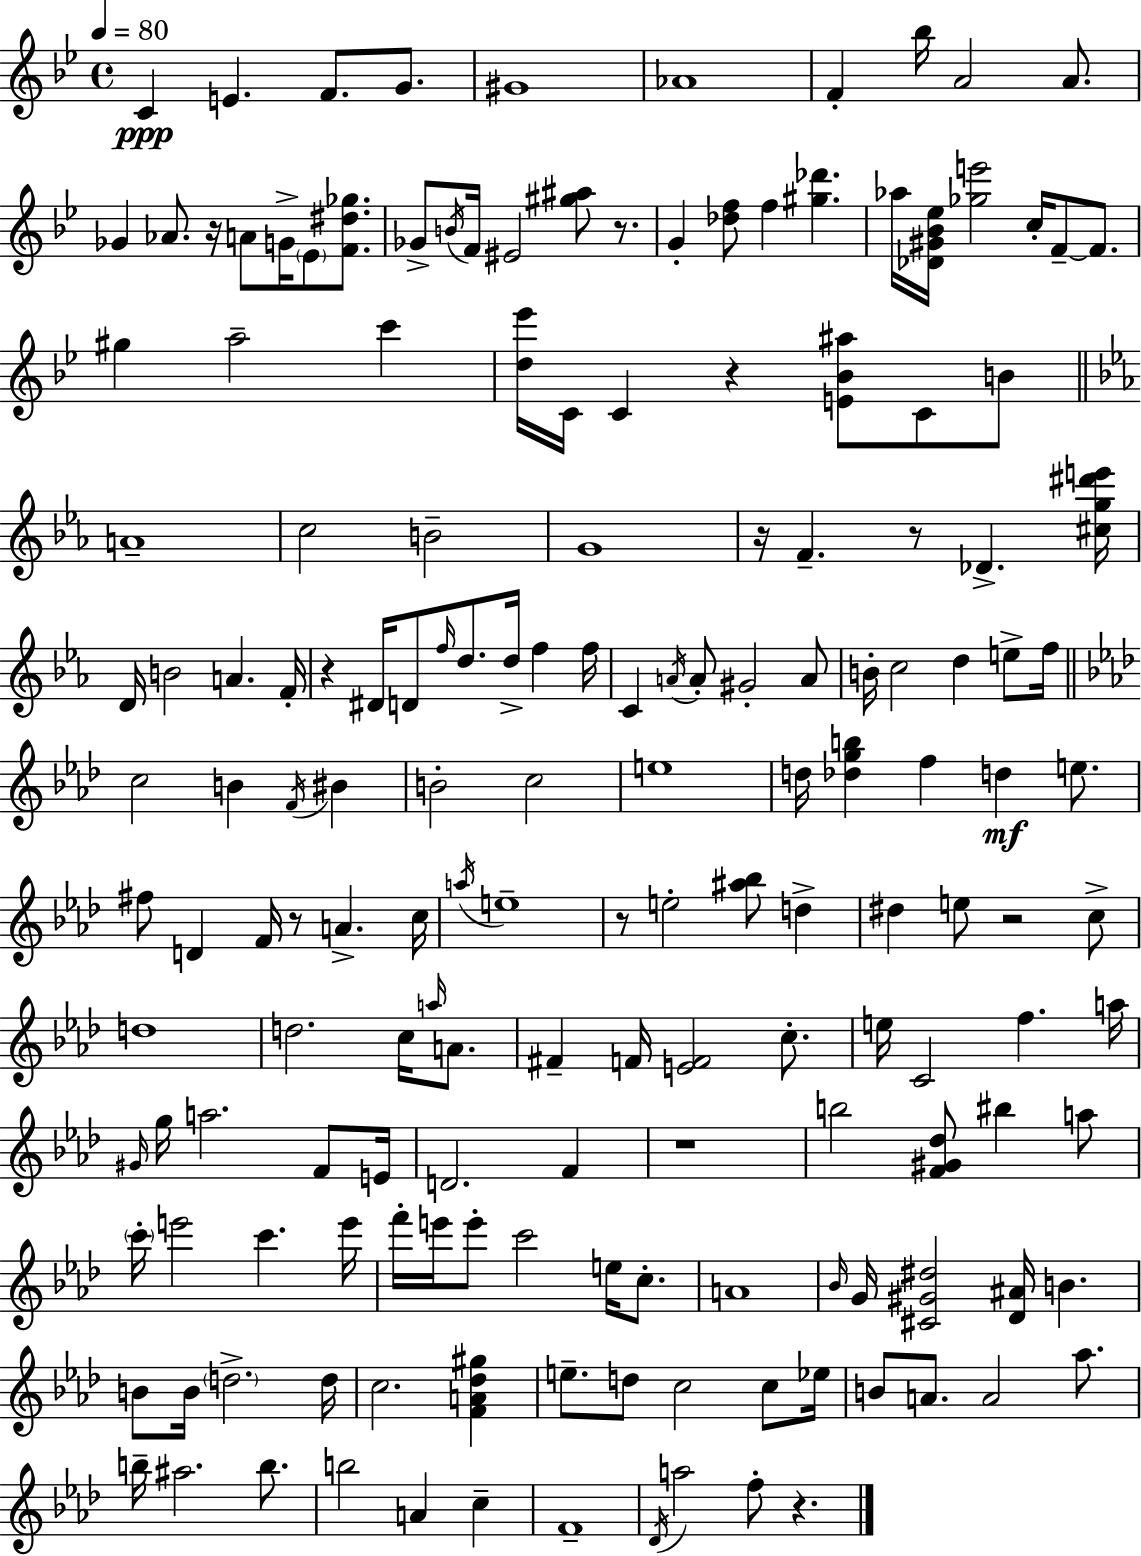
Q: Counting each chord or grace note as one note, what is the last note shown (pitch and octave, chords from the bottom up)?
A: F5